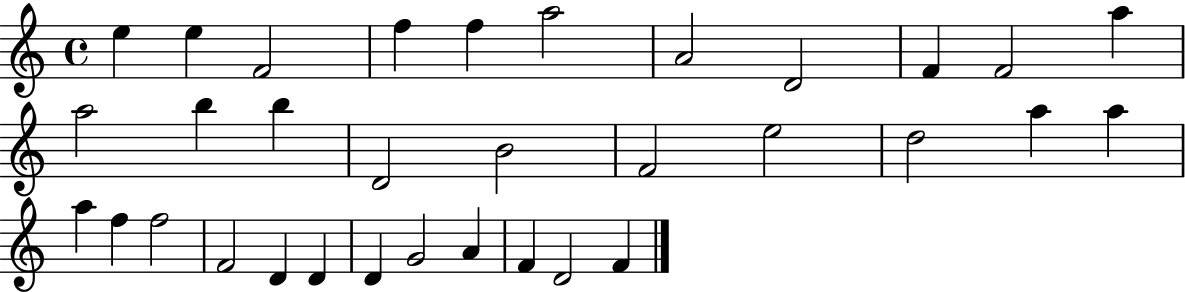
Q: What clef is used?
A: treble